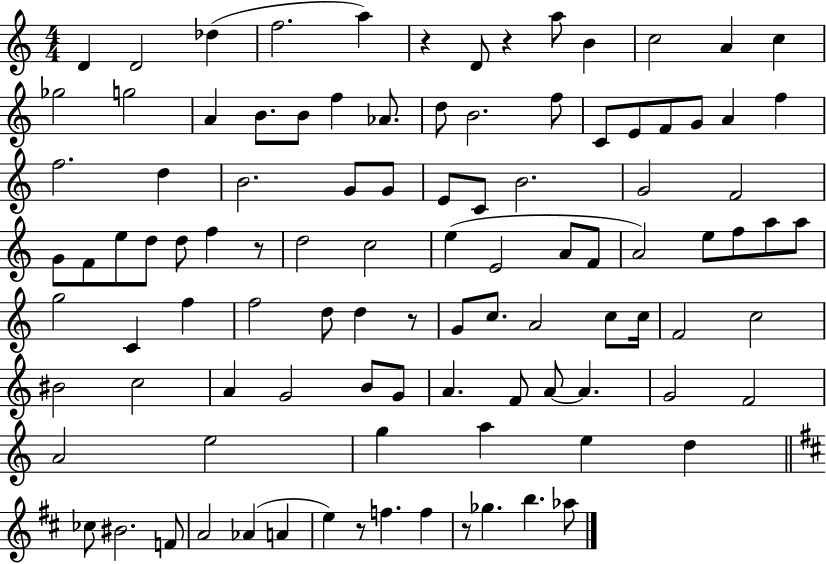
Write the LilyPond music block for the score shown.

{
  \clef treble
  \numericTimeSignature
  \time 4/4
  \key c \major
  d'4 d'2 des''4( | f''2. a''4) | r4 d'8 r4 a''8 b'4 | c''2 a'4 c''4 | \break ges''2 g''2 | a'4 b'8. b'8 f''4 aes'8. | d''8 b'2. f''8 | c'8 e'8 f'8 g'8 a'4 f''4 | \break f''2. d''4 | b'2. g'8 g'8 | e'8 c'8 b'2. | g'2 f'2 | \break g'8 f'8 e''8 d''8 d''8 f''4 r8 | d''2 c''2 | e''4( e'2 a'8 f'8 | a'2) e''8 f''8 a''8 a''8 | \break g''2 c'4 f''4 | f''2 d''8 d''4 r8 | g'8 c''8. a'2 c''8 c''16 | f'2 c''2 | \break bis'2 c''2 | a'4 g'2 b'8 g'8 | a'4. f'8 a'8~ a'4. | g'2 f'2 | \break a'2 e''2 | g''4 a''4 e''4 d''4 | \bar "||" \break \key b \minor ces''8 bis'2. f'8 | a'2 aes'4( a'4 | e''4) r8 f''4. f''4 | r8 ges''4. b''4. aes''8 | \break \bar "|."
}